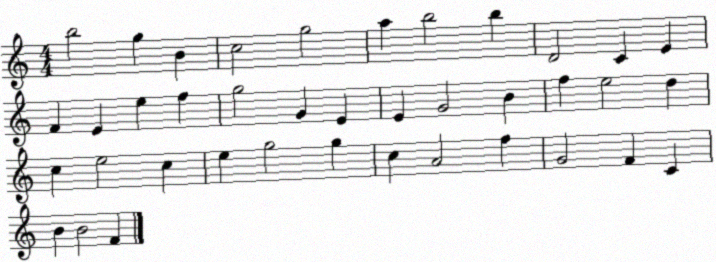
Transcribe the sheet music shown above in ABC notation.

X:1
T:
M:4/4
L:1/8
K:C
b4 g2 B2 | c4 g4 | a2 b4 b2 | D4 C2 E2 |
F2 E2 e2 f2 | g4 G2 E2 | E2 G4 B2 | f2 e4 d2 |
c2 e4 c2 | e2 g4 g2 | c2 A4 f2 | G4 F2 C2 |
B2 B4 F2 |]